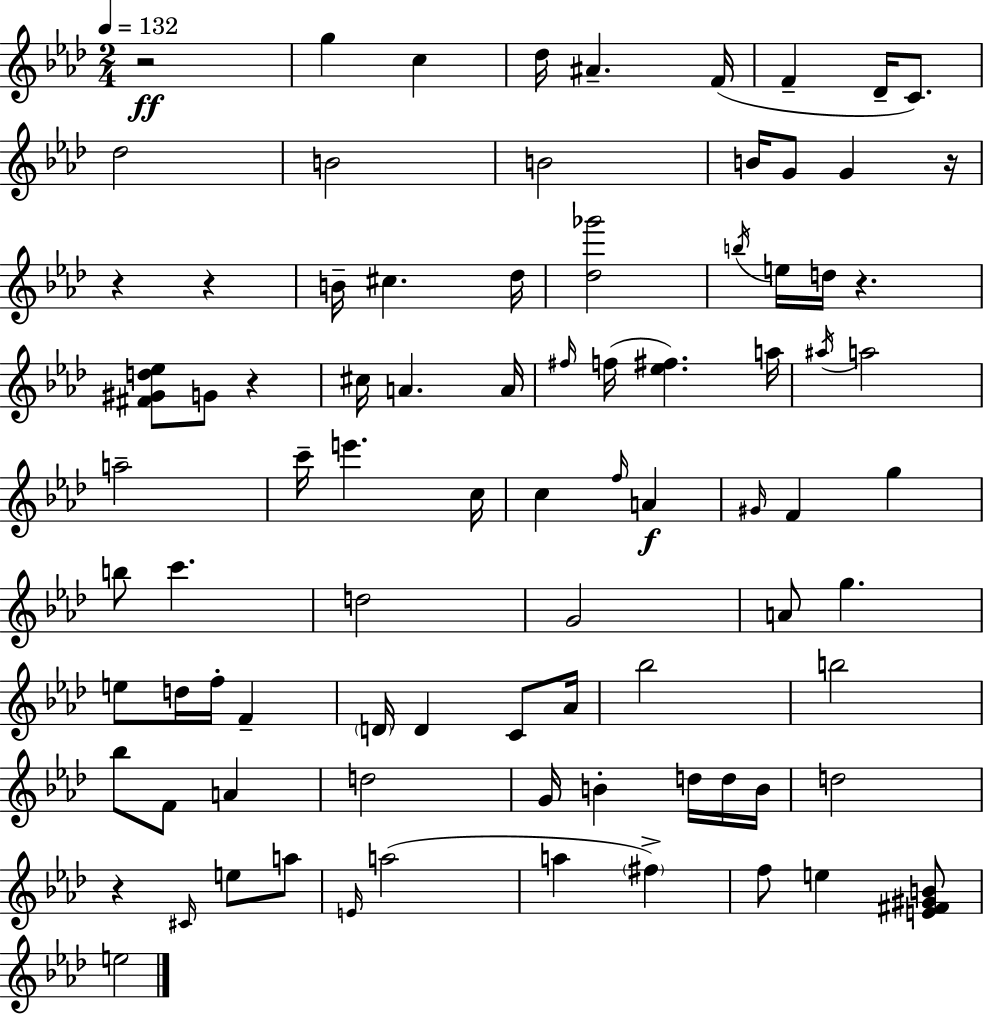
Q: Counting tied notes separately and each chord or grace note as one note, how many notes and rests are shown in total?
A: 86